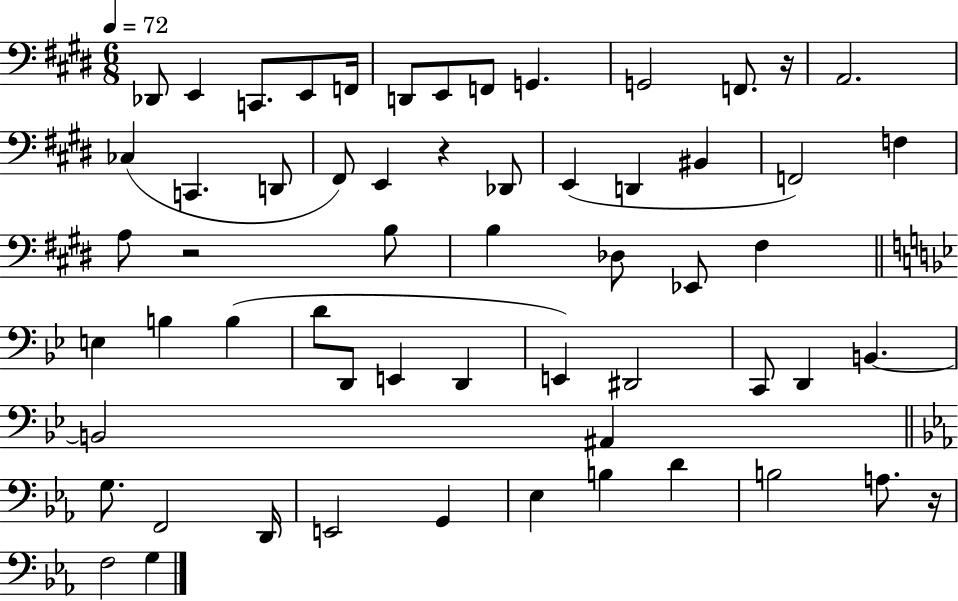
X:1
T:
M:6/8
L:1/8
Q:1/4=72
K:E clef=bass
_D,, E,,2 =C,,3/2 E,, =F,,/2 | =D,, E,, =F,, =G,,3 | =G,,4 =F,,3/2 z/2 | A,,6 |
(_C,2 =C,,3 =D,, | F,,) E,,2 z2 _D,, | (E,,2 =D,,2 ^B,,2 | =F,,4) =F,2 |
A, z4 B, | B,2 _D, _E,, F,2 ||
K:Gm clef=bass
=E,2 =B,2 (=B,2 | D D,, =E,,2 D,,2 | =E,,2) ^D,,4 | C,, D,,2 =B,,3- |
=B,,4 ^A,,2 ||
K:Eb clef=bass
G,3/2 F,,4 D,,/2 | =E,,4 G,,2 | E,2 =B,2 D2 | =B,4 =A,3/2 z/2 |
F,4 G,2 |]